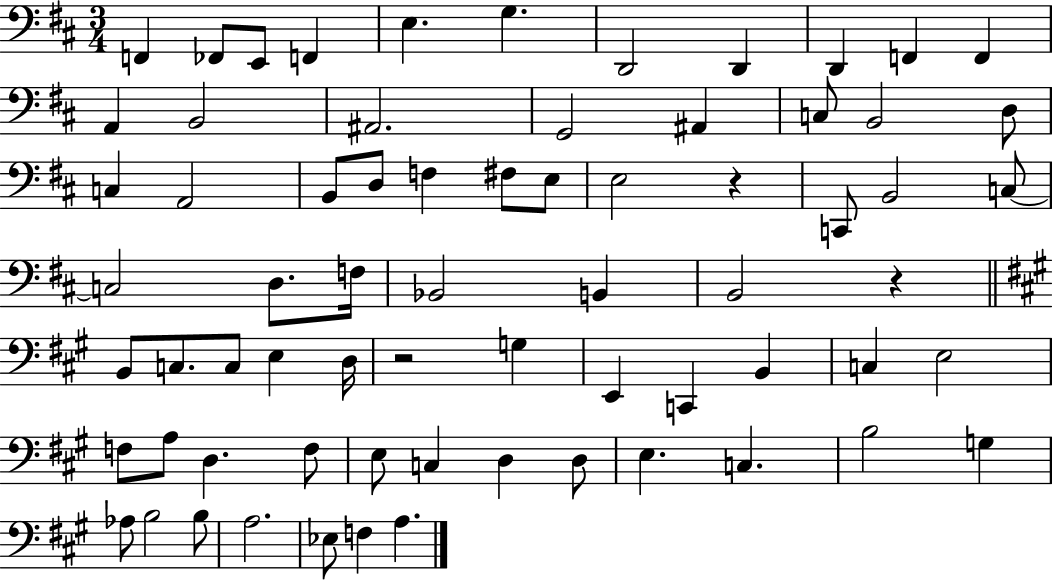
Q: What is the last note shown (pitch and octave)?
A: A3